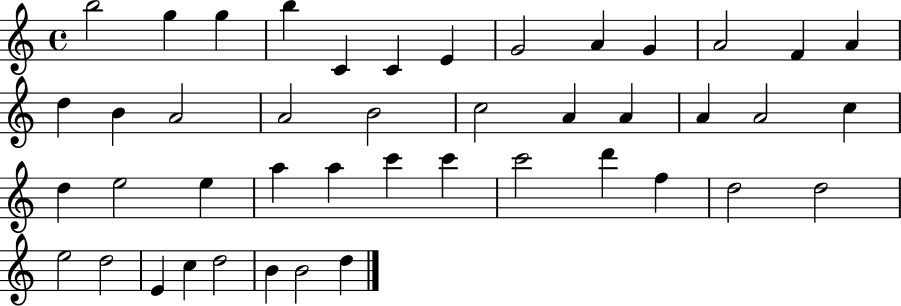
{
  \clef treble
  \time 4/4
  \defaultTimeSignature
  \key c \major
  b''2 g''4 g''4 | b''4 c'4 c'4 e'4 | g'2 a'4 g'4 | a'2 f'4 a'4 | \break d''4 b'4 a'2 | a'2 b'2 | c''2 a'4 a'4 | a'4 a'2 c''4 | \break d''4 e''2 e''4 | a''4 a''4 c'''4 c'''4 | c'''2 d'''4 f''4 | d''2 d''2 | \break e''2 d''2 | e'4 c''4 d''2 | b'4 b'2 d''4 | \bar "|."
}